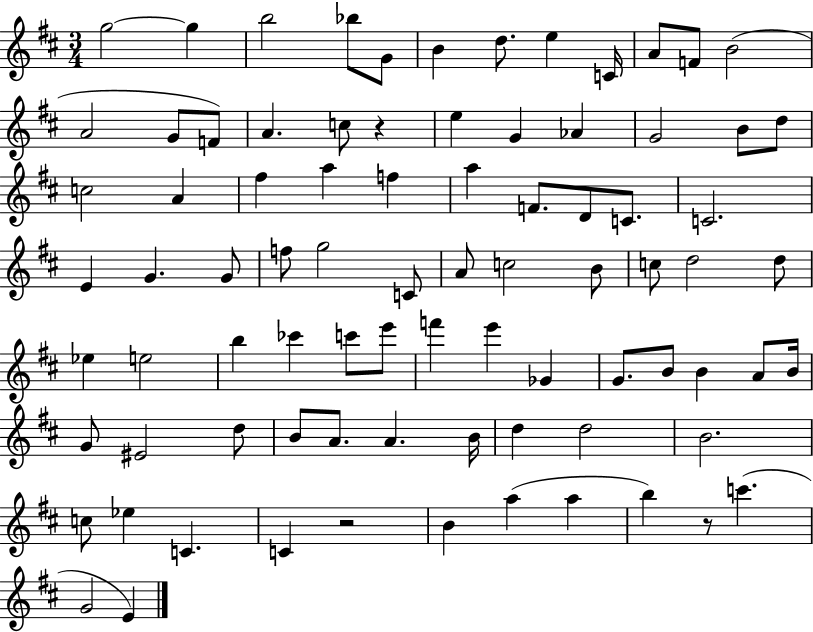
G5/h G5/q B5/h Bb5/e G4/e B4/q D5/e. E5/q C4/s A4/e F4/e B4/h A4/h G4/e F4/e A4/q. C5/e R/q E5/q G4/q Ab4/q G4/h B4/e D5/e C5/h A4/q F#5/q A5/q F5/q A5/q F4/e. D4/e C4/e. C4/h. E4/q G4/q. G4/e F5/e G5/h C4/e A4/e C5/h B4/e C5/e D5/h D5/e Eb5/q E5/h B5/q Cb6/q C6/e E6/e F6/q E6/q Gb4/q G4/e. B4/e B4/q A4/e B4/s G4/e E#4/h D5/e B4/e A4/e. A4/q. B4/s D5/q D5/h B4/h. C5/e Eb5/q C4/q. C4/q R/h B4/q A5/q A5/q B5/q R/e C6/q. G4/h E4/q